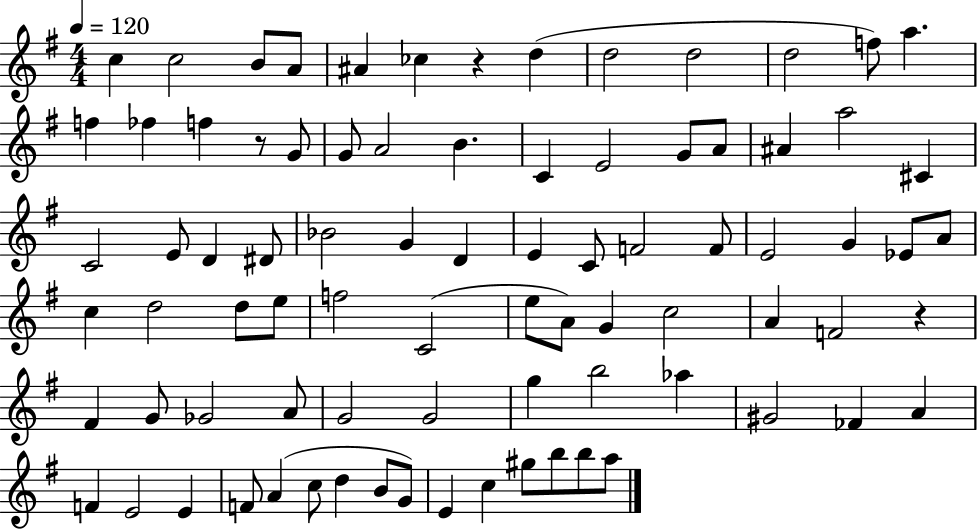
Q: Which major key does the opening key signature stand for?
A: G major